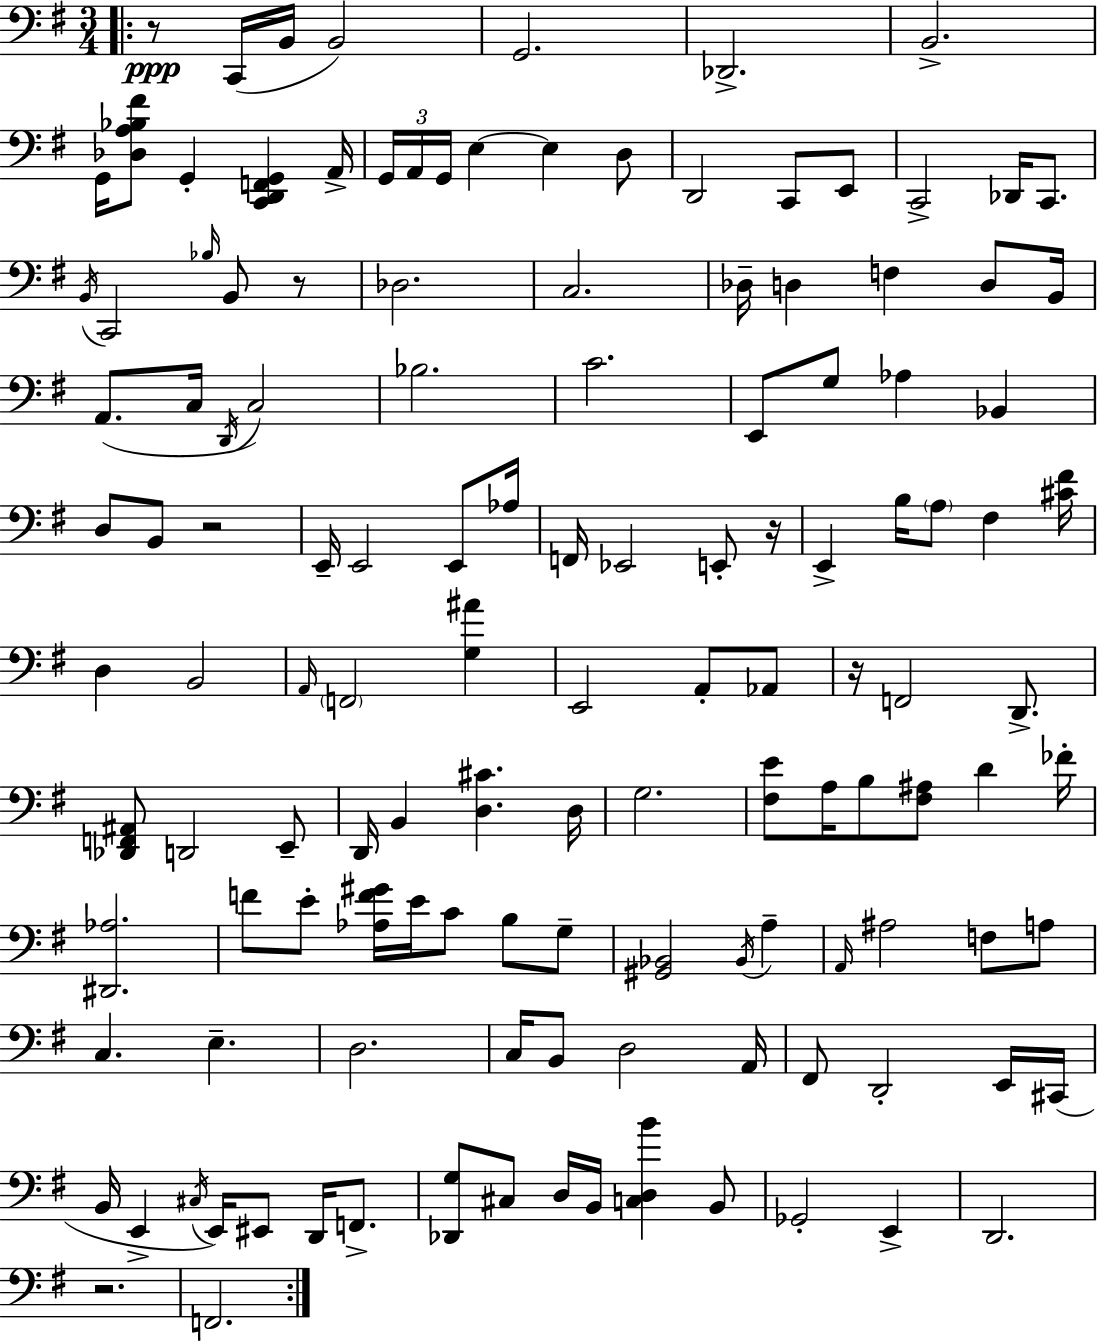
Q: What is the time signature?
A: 3/4